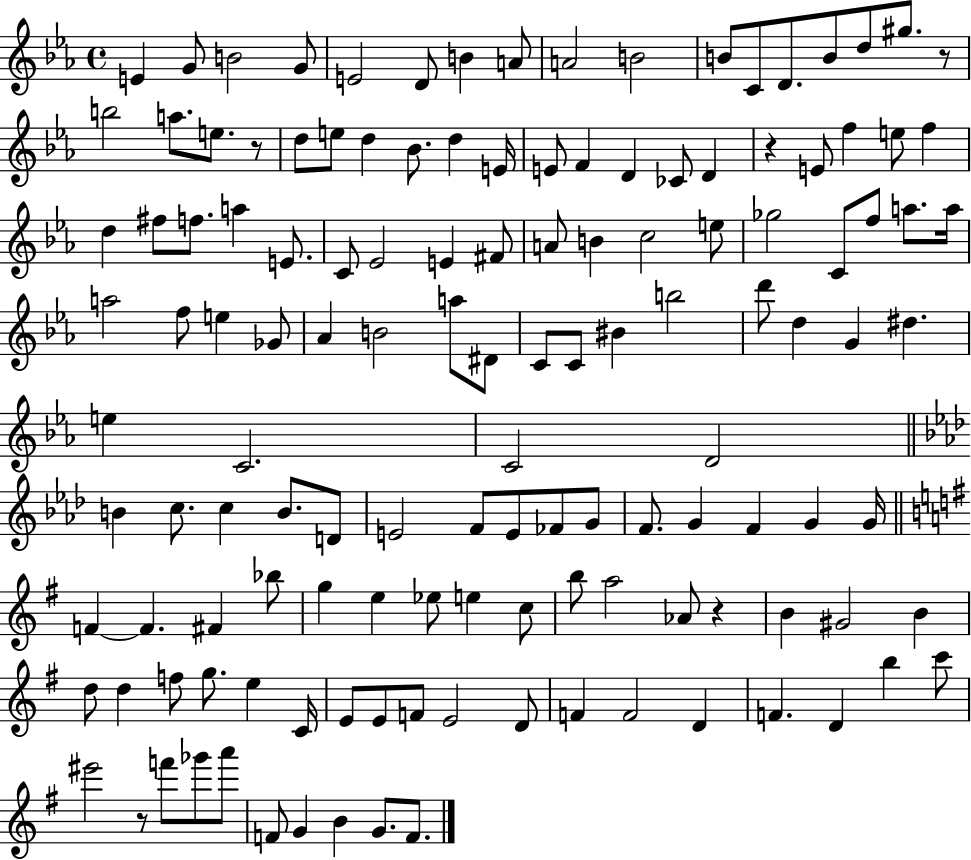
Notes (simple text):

E4/q G4/e B4/h G4/e E4/h D4/e B4/q A4/e A4/h B4/h B4/e C4/e D4/e. B4/e D5/e G#5/e. R/e B5/h A5/e. E5/e. R/e D5/e E5/e D5/q Bb4/e. D5/q E4/s E4/e F4/q D4/q Cb4/e D4/q R/q E4/e F5/q E5/e F5/q D5/q F#5/e F5/e. A5/q E4/e. C4/e Eb4/h E4/q F#4/e A4/e B4/q C5/h E5/e Gb5/h C4/e F5/e A5/e. A5/s A5/h F5/e E5/q Gb4/e Ab4/q B4/h A5/e D#4/e C4/e C4/e B#4/q B5/h D6/e D5/q G4/q D#5/q. E5/q C4/h. C4/h D4/h B4/q C5/e. C5/q B4/e. D4/e E4/h F4/e E4/e Fb4/e G4/e F4/e. G4/q F4/q G4/q G4/s F4/q F4/q. F#4/q Bb5/e G5/q E5/q Eb5/e E5/q C5/e B5/e A5/h Ab4/e R/q B4/q G#4/h B4/q D5/e D5/q F5/e G5/e. E5/q C4/s E4/e E4/e F4/e E4/h D4/e F4/q F4/h D4/q F4/q. D4/q B5/q C6/e E#6/h R/e F6/e Gb6/e A6/e F4/e G4/q B4/q G4/e. F4/e.